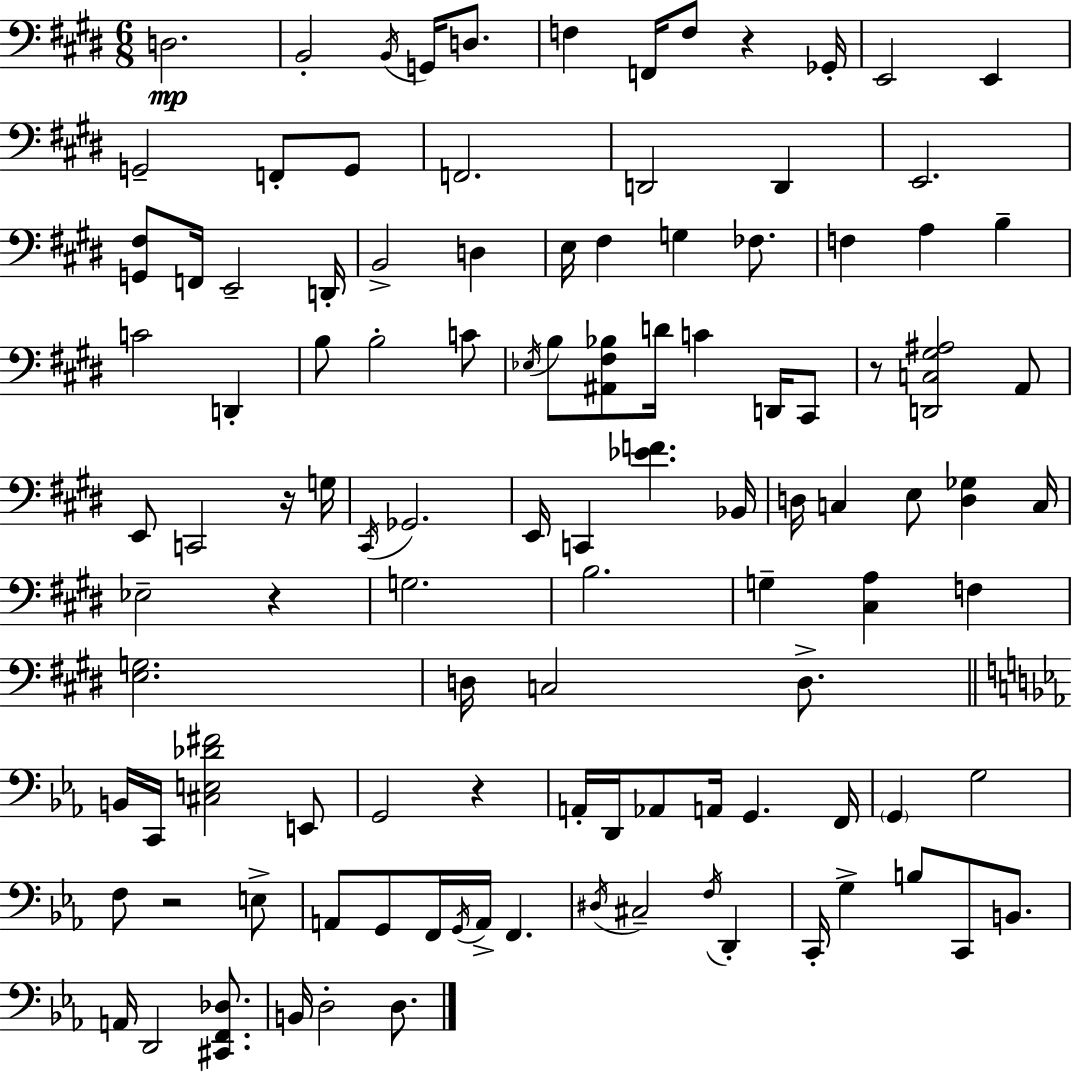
D3/h. B2/h {B2/s} G2/s D3/e. F3/q F2/s F3/e R/q Gb2/s E2/h E2/q G2/h F2/e G2/e F2/h. D2/h D2/q E2/h. [G2,F#3]/e F2/s E2/h D2/s B2/h D3/q E3/s F#3/q G3/q Fb3/e. F3/q A3/q B3/q C4/h D2/q B3/e B3/h C4/e {Eb3/s} B3/e [A#2,F#3,Bb3]/e D4/s C4/q D2/s C#2/e R/e [D2,C3,G#3,A#3]/h A2/e E2/e C2/h R/s G3/s {C#2/s} Gb2/h. E2/s C2/q [Eb4,F4]/q. Bb2/s D3/s C3/q E3/e [D3,Gb3]/q C3/s Eb3/h R/q G3/h. B3/h. G3/q [C#3,A3]/q F3/q [E3,G3]/h. D3/s C3/h D3/e. B2/s C2/s [C#3,E3,Db4,F#4]/h E2/e G2/h R/q A2/s D2/s Ab2/e A2/s G2/q. F2/s G2/q G3/h F3/e R/h E3/e A2/e G2/e F2/s {G2/s} A2/s F2/q. {D#3/s} C#3/h {F3/s} D2/q C2/s G3/q B3/e C2/e B2/e. A2/s D2/h [C#2,F2,Db3]/e. B2/s D3/h D3/e.